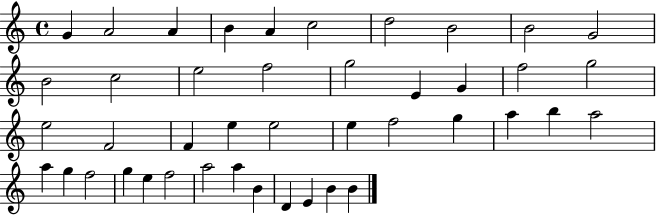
X:1
T:
M:C
L:1/8
K:C
G2 A4 A2 | B2 A2 c4 | d4 B4 | B4 G4 |
B4 c4 | e4 f4 | g4 E2 G2 | f4 g4 |
e4 F4 | F2 e2 e4 | e2 f4 g2 | a2 b2 a4 |
a2 g2 f4 | g2 e2 f4 | a4 a2 B2 | D2 E2 B2 B2 |]